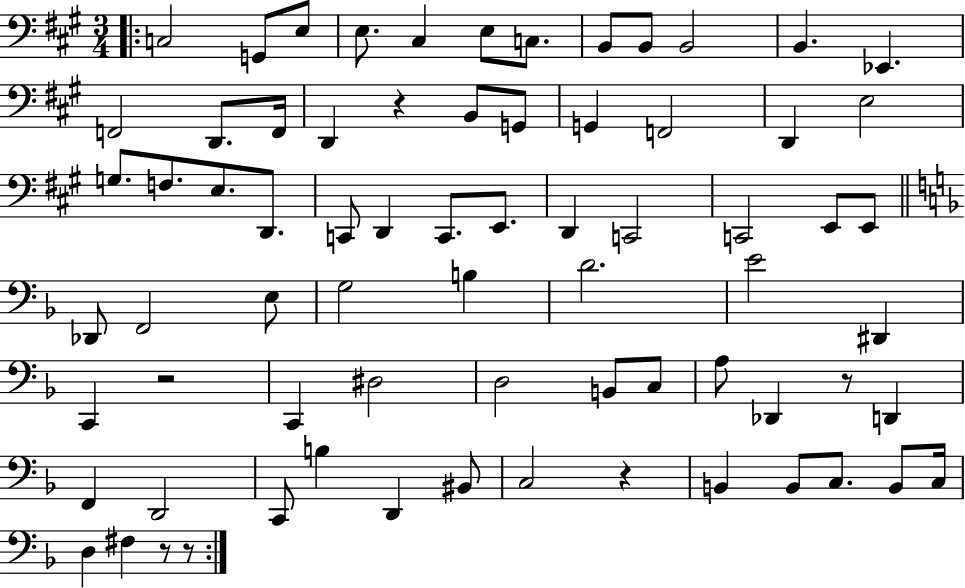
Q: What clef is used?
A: bass